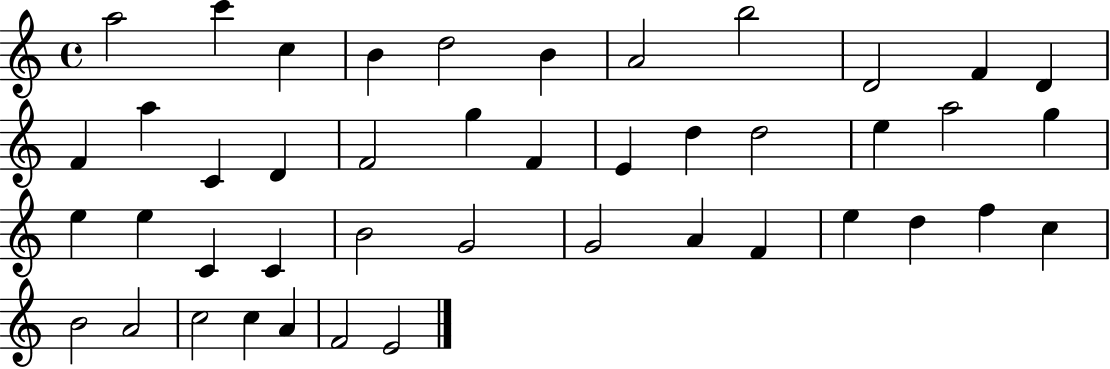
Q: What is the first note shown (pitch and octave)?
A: A5